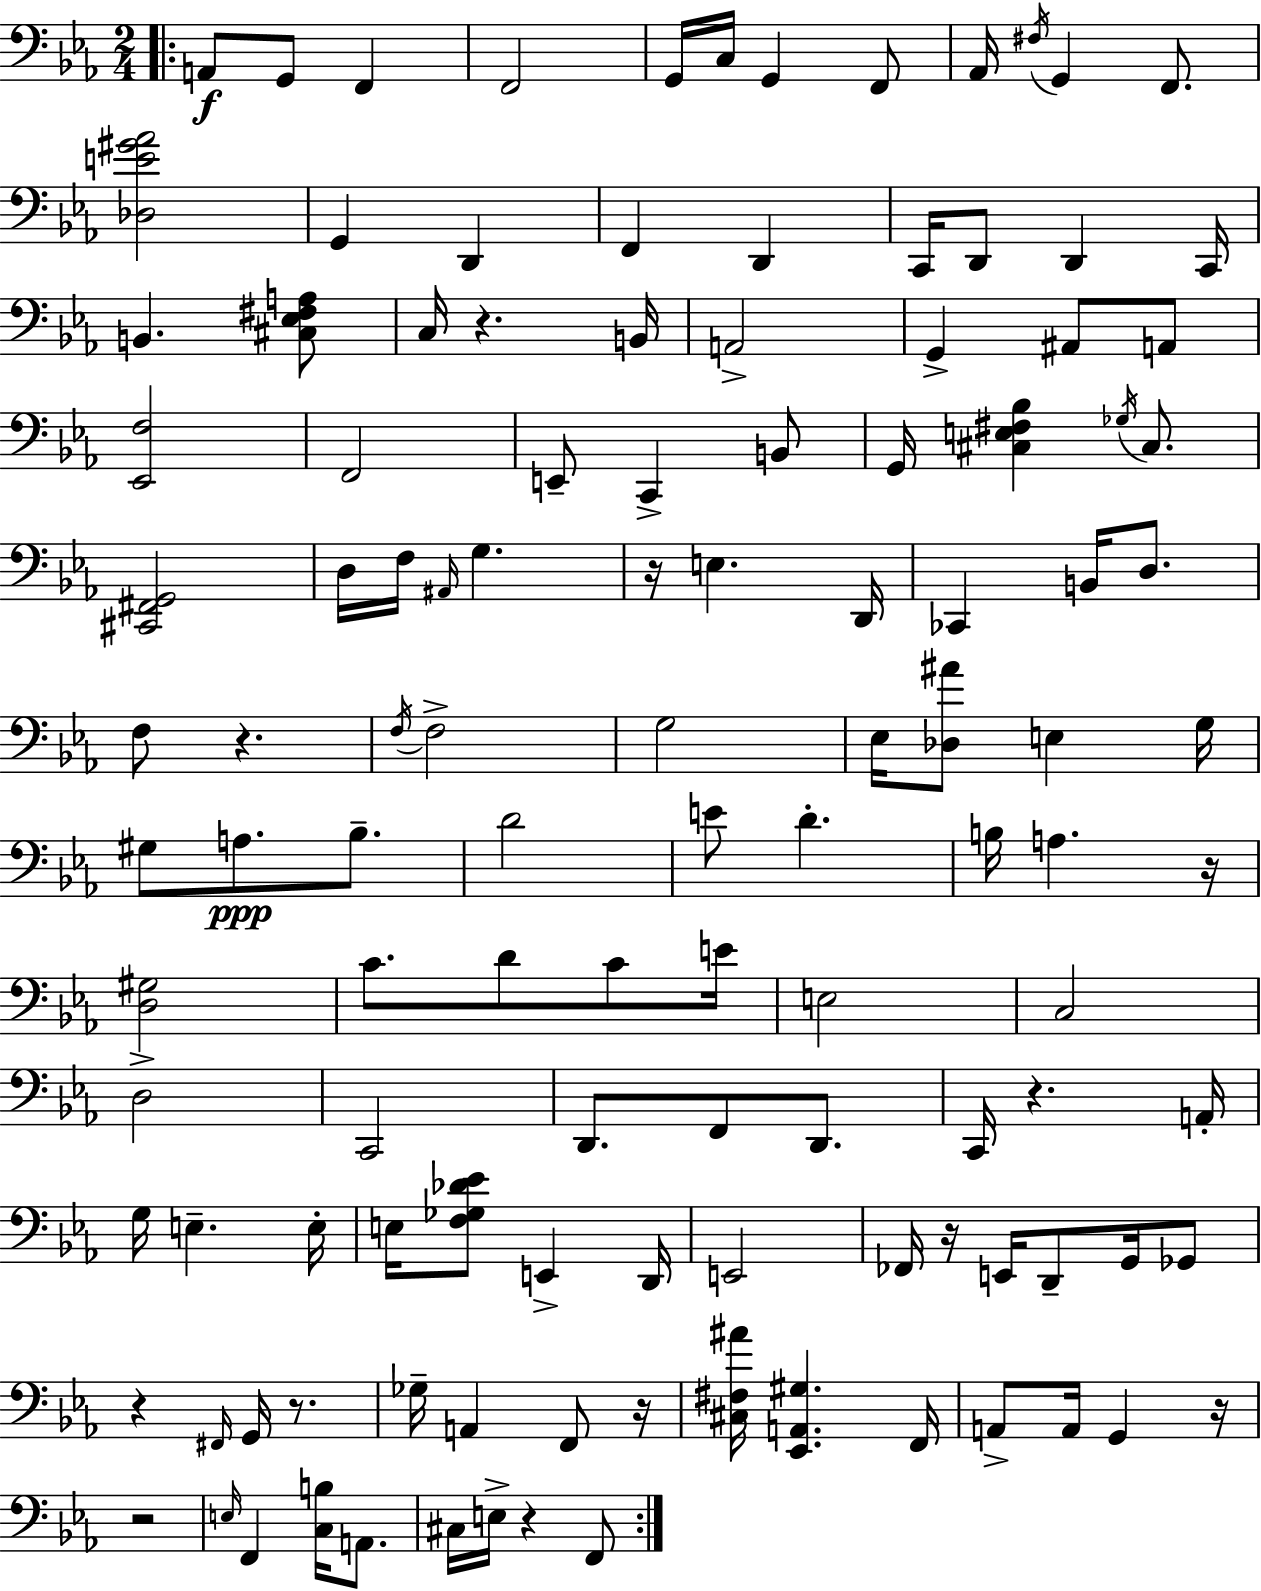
X:1
T:
M:2/4
L:1/8
K:Eb clef=bass
|: !f!=A,, G,, F,,2 | F,,4 | G,,/2 C,/2 G,,2 F,, | A,,/2 {/^F,/2} G,,2 =F,,3/2 |
[_D,=E^GA]4 | G,,2 D,,2 | F,,2 D,,2 | C,,/2 D,, D,,2 C,,/2 |
=B,,3 [^C,E,^F,=A,] | C,/2 z3 =B,,/2 | !accent!=A,,4 | !accent!G,,2 ^A,, =A,, |
[E,,F,]4 | F,,4 | !tenuto!=E,, !accent!C,,2 =B,, | G,,/2 [^C,=E,^F,B,]2 {/_G,/2} ^C,3/2 |
[^C,,^F,,G,,]4 | D,/2 F,/2 {^A,,/2} G,3 | z/2 =E,3 D,,/2 | _C,,2 =B,,/2 D,3/2 |
F, z3 | {/F,/2} !accent!F,4 | G,4 | E,/2 [_D,^A] =E,2 G,/2 |
^G, !ppp!=A,3/2 !tenuto!B,3/2 | D4 | =E .D3 | =B,/2 =A,3 z/2 |
[D,^G,]4 | C3/2 D C =E/2 | =E,4 | C,4 |
!accent!D,4 | C,,4 | D,,3/2 F,, D,,3/2 | C,,/2 z3 .=A,,/2 |
G,/2 !tenuto!=E,3 .=E,/2 | =E,/2 [F,_G,_D_E] !accent!=E,,2 =D,,/2 | =E,,4 | _F,,/2 z/2 =E,,/2 !tenuto!D,, G,,/2 _G,, |
z2 {^F,,/2} G,,/2 z3/2 | !tenuto!_G,/2 =A,,2 F,, z/2 | [^C,^F,^A]/2 [E,,=A,,^G,]3 =F,,/2 | !accent!=A,, =A,,/2 G,,2 z/2 |
z4 | {=E,/2} F,,2 [C,=B,]/2 =A,,3/2 | ^C,/2 !accent!=E,/2 z2 F,, :|